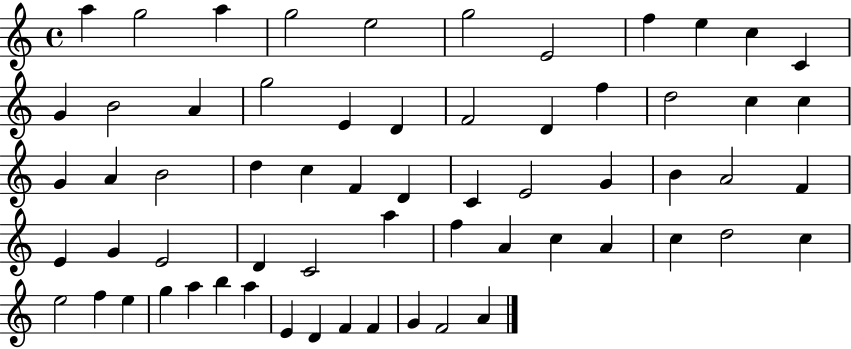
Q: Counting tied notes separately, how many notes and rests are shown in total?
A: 63